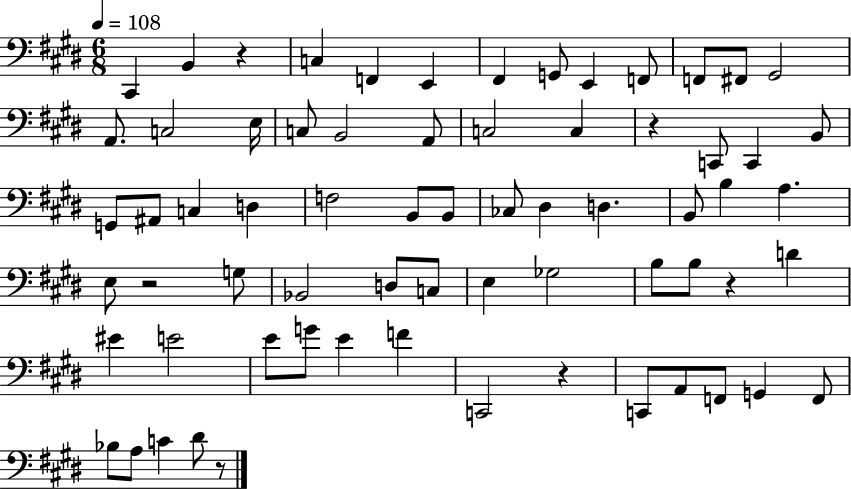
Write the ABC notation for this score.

X:1
T:
M:6/8
L:1/8
Q:1/4=108
K:E clef=bass
C,,2 B,,2 z2 | =C,2 =F,,2 E,,2 | F,,2 =G,, E,,2 =F,, | =F,, ^F,, G,,4 |
A,,3/2 =C,4 E,/2 | =C, B,,4 A,, | =C,4 =C,2 | z2 =C,, =C,,2 B,, |
=G,, ^A,, =C,2 =D,2 | =F,4 B,, B,, | _C, D,2 =D,3 | B,, B,2 A,3 |
E, z4 =G, | _B,,4 =D, =C, | E,2 _G,4 | B, B, z2 =D2 |
^E2 =E4 | E =G E2 =F2 | =C,,4 z2 | =C,, A,, =F,, =G,,2 =F,, |
_B, A, =C2 D z |]